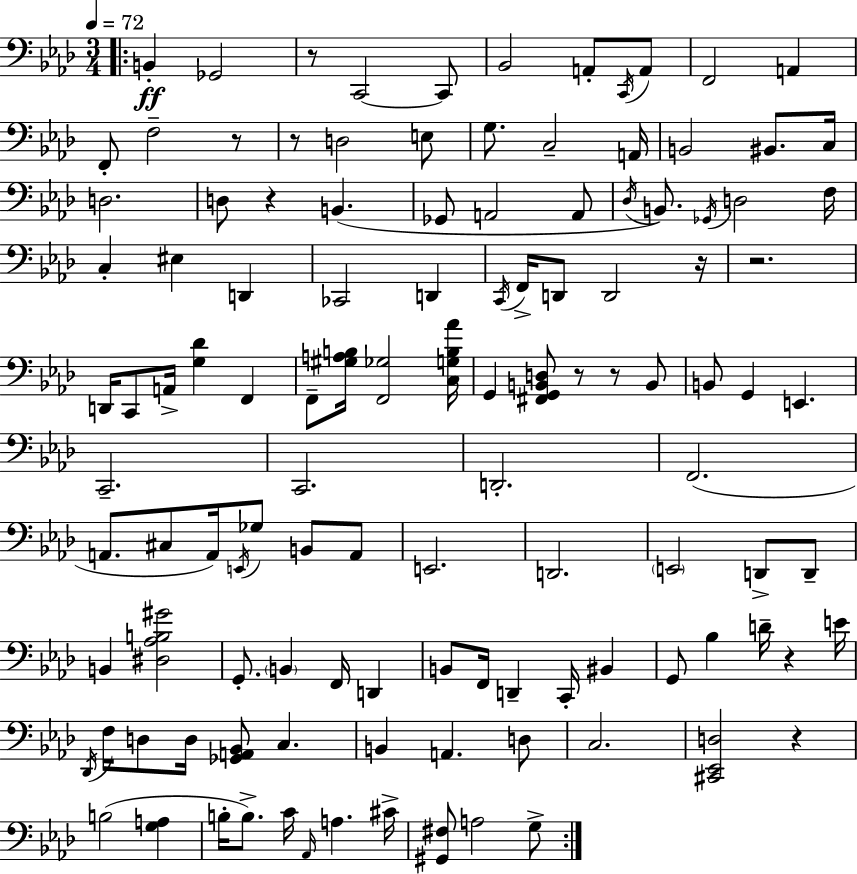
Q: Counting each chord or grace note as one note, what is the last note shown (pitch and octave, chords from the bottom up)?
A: G3